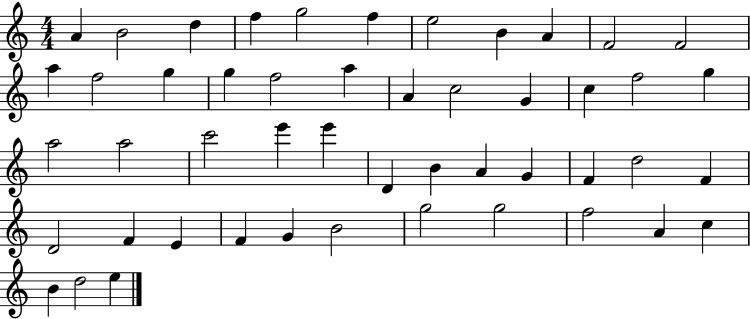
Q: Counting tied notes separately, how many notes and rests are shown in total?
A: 49